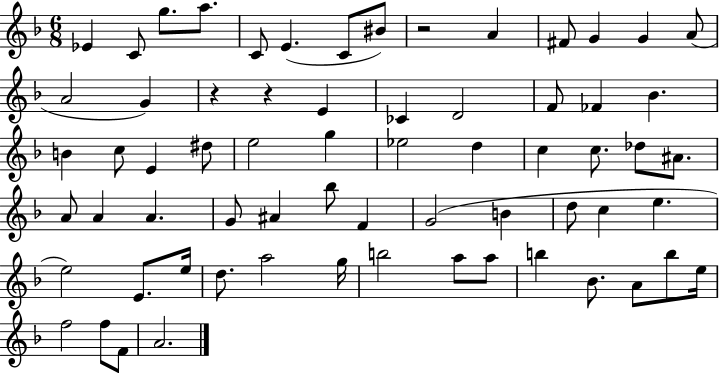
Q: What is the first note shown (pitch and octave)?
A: Eb4